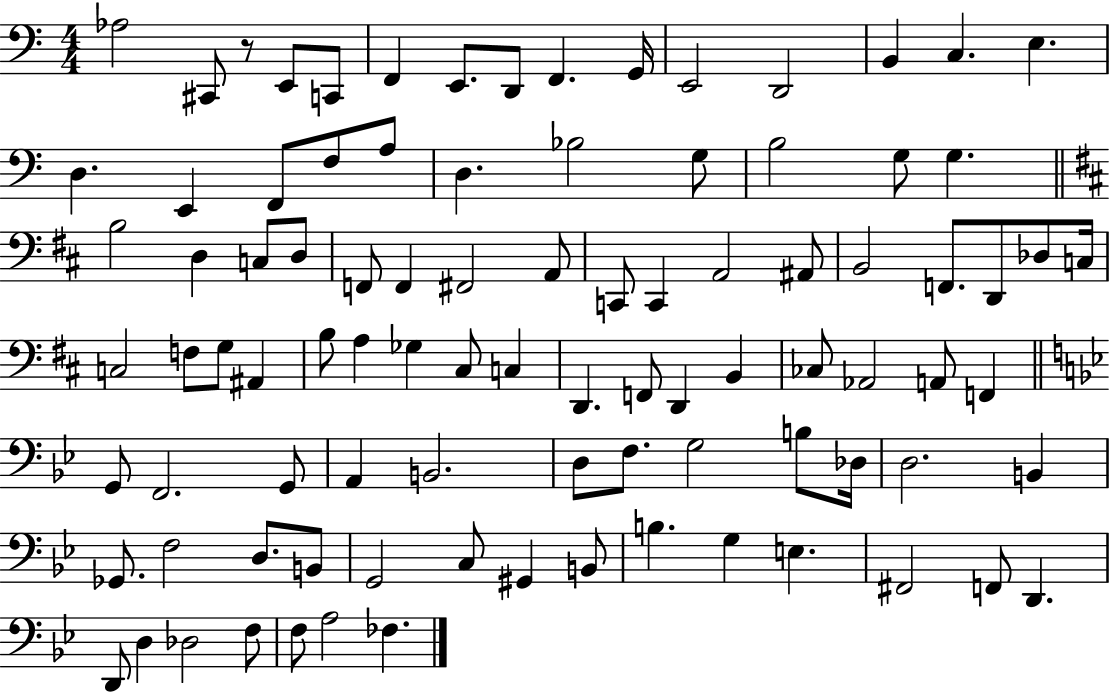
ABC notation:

X:1
T:
M:4/4
L:1/8
K:C clef=bass
_A,4 ^C,, z E,, =C,, | F,,2 E,,3/2 D,, F,,3 G,,/2 | E,,4 D,,4 | B,,2 C,3 E,3 |
D,3 E,,2 F,, F, A, | D,3 _B,4 G, | B,4 G, G,3 ||
K:D clef=bass
B,4 D,2 =C, D, | =F,, =F,,2 ^F,,4 A,, | =C,, =C,,2 A,,4 ^A,, | B,,4 =F,,3/2 D,, _D, =C,/2 |
=C,4 =F, G, ^A,,2 | B, A,2 _G,2 C, =C,2 | D,,3 =F,, D,,2 B,,2 | _C, _A,,4 =A,, =F,,2 ||
K:Gm clef=bass
G,, F,,6 G,, | A,,2 =B,,6 | D, F,3/2 G,4 =B, _D,/2 | D,6 =B,,2 |
_G,,3/2 F,4 D,3/2 =B,, | G,,4 C, ^G,,2 =B,, | =B,3 G,2 =E,3 | ^F,,4 =F,, D,,3 |
D,, D,2 _D,4 F, | F, A,4 _F,3 |]